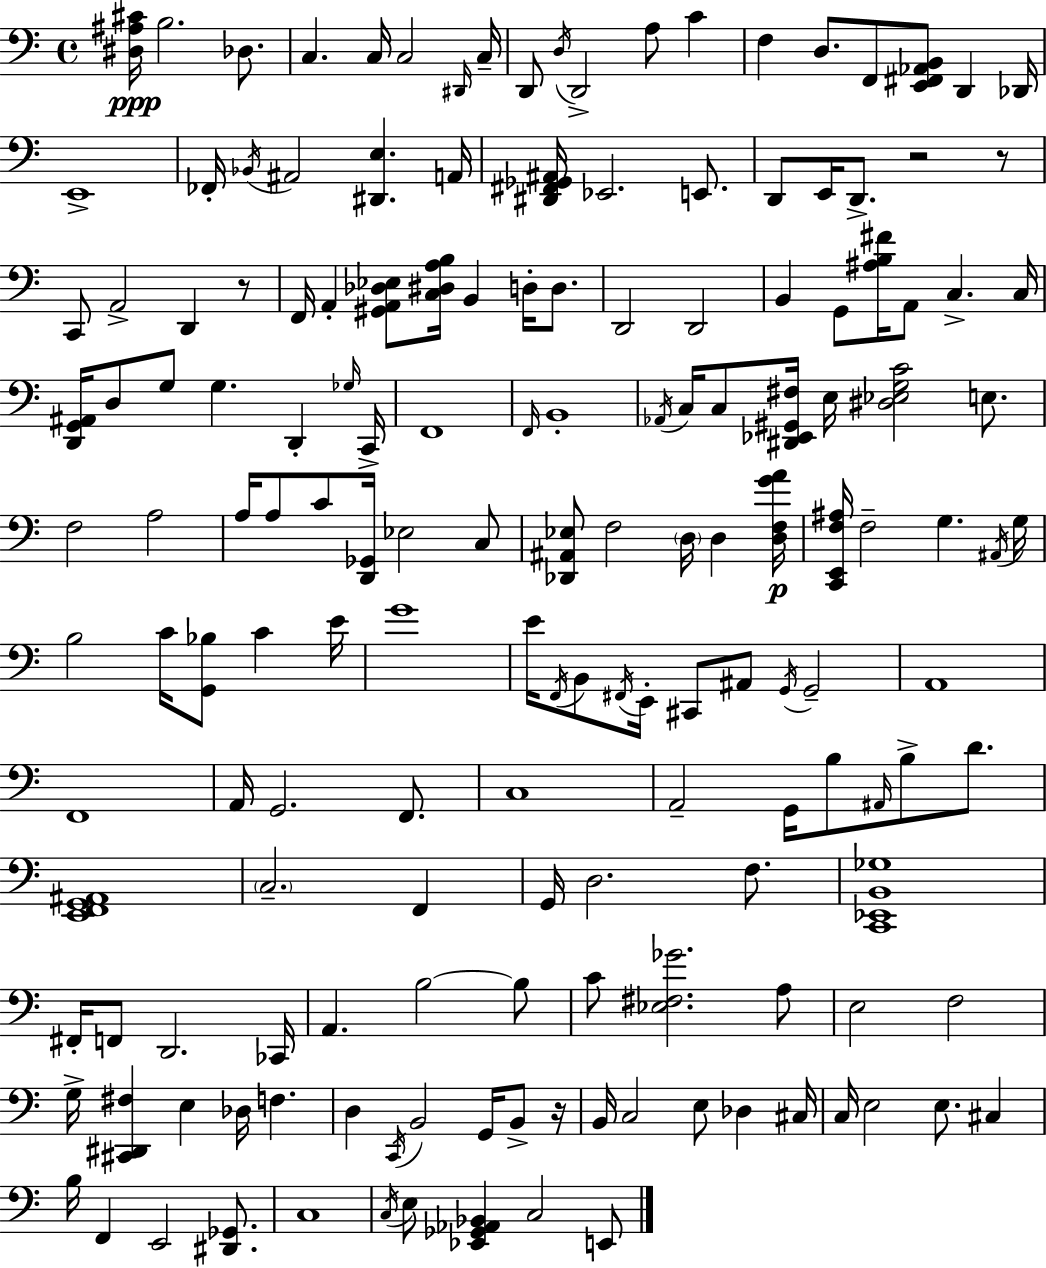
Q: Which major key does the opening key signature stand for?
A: C major